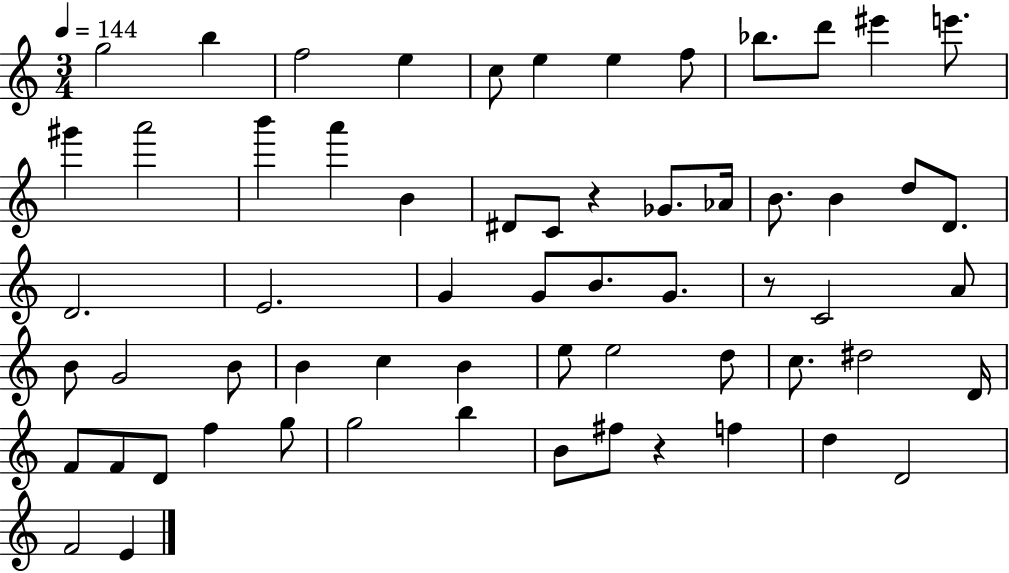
{
  \clef treble
  \numericTimeSignature
  \time 3/4
  \key c \major
  \tempo 4 = 144
  g''2 b''4 | f''2 e''4 | c''8 e''4 e''4 f''8 | bes''8. d'''8 eis'''4 e'''8. | \break gis'''4 a'''2 | b'''4 a'''4 b'4 | dis'8 c'8 r4 ges'8. aes'16 | b'8. b'4 d''8 d'8. | \break d'2. | e'2. | g'4 g'8 b'8. g'8. | r8 c'2 a'8 | \break b'8 g'2 b'8 | b'4 c''4 b'4 | e''8 e''2 d''8 | c''8. dis''2 d'16 | \break f'8 f'8 d'8 f''4 g''8 | g''2 b''4 | b'8 fis''8 r4 f''4 | d''4 d'2 | \break f'2 e'4 | \bar "|."
}